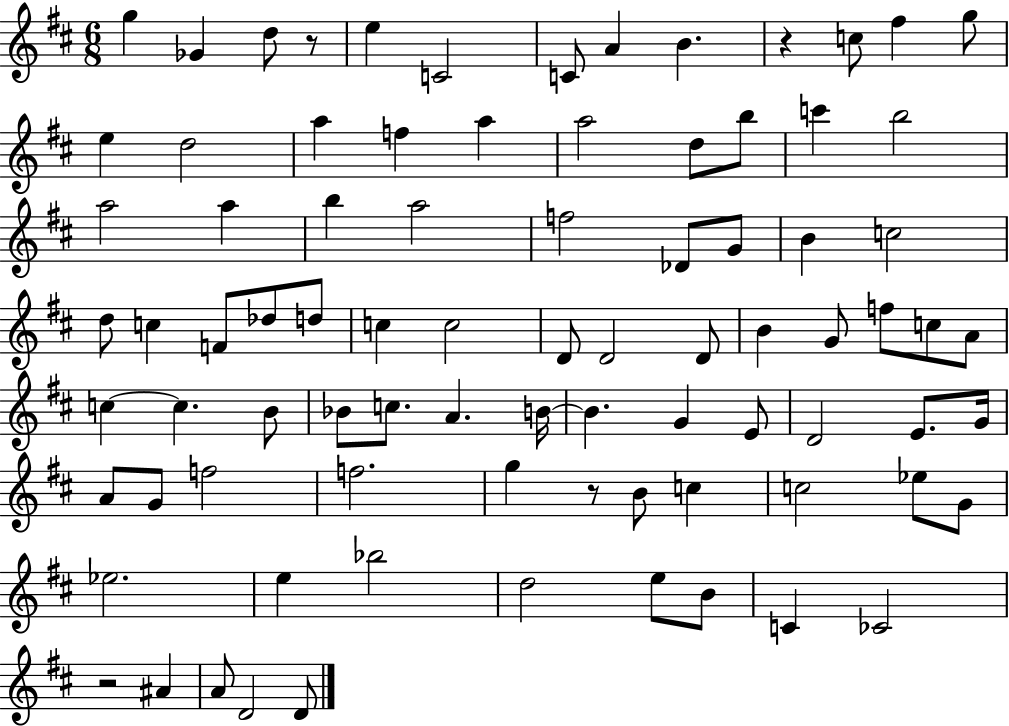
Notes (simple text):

G5/q Gb4/q D5/e R/e E5/q C4/h C4/e A4/q B4/q. R/q C5/e F#5/q G5/e E5/q D5/h A5/q F5/q A5/q A5/h D5/e B5/e C6/q B5/h A5/h A5/q B5/q A5/h F5/h Db4/e G4/e B4/q C5/h D5/e C5/q F4/e Db5/e D5/e C5/q C5/h D4/e D4/h D4/e B4/q G4/e F5/e C5/e A4/e C5/q C5/q. B4/e Bb4/e C5/e. A4/q. B4/s B4/q. G4/q E4/e D4/h E4/e. G4/s A4/e G4/e F5/h F5/h. G5/q R/e B4/e C5/q C5/h Eb5/e G4/e Eb5/h. E5/q Bb5/h D5/h E5/e B4/e C4/q Cb4/h R/h A#4/q A4/e D4/h D4/e